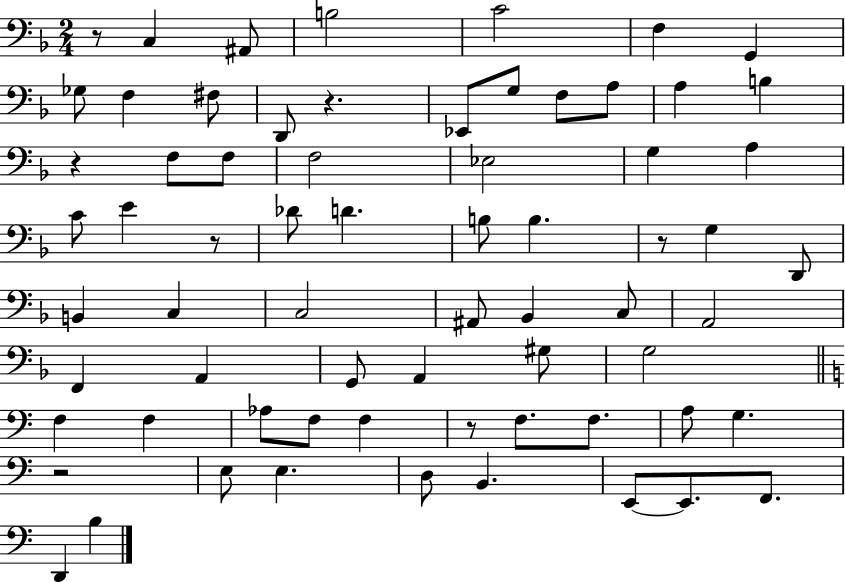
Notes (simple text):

R/e C3/q A#2/e B3/h C4/h F3/q G2/q Gb3/e F3/q F#3/e D2/e R/q. Eb2/e G3/e F3/e A3/e A3/q B3/q R/q F3/e F3/e F3/h Eb3/h G3/q A3/q C4/e E4/q R/e Db4/e D4/q. B3/e B3/q. R/e G3/q D2/e B2/q C3/q C3/h A#2/e Bb2/q C3/e A2/h F2/q A2/q G2/e A2/q G#3/e G3/h F3/q F3/q Ab3/e F3/e F3/q R/e F3/e. F3/e. A3/e G3/q. R/h E3/e E3/q. D3/e B2/q. E2/e E2/e. F2/e. D2/q B3/q